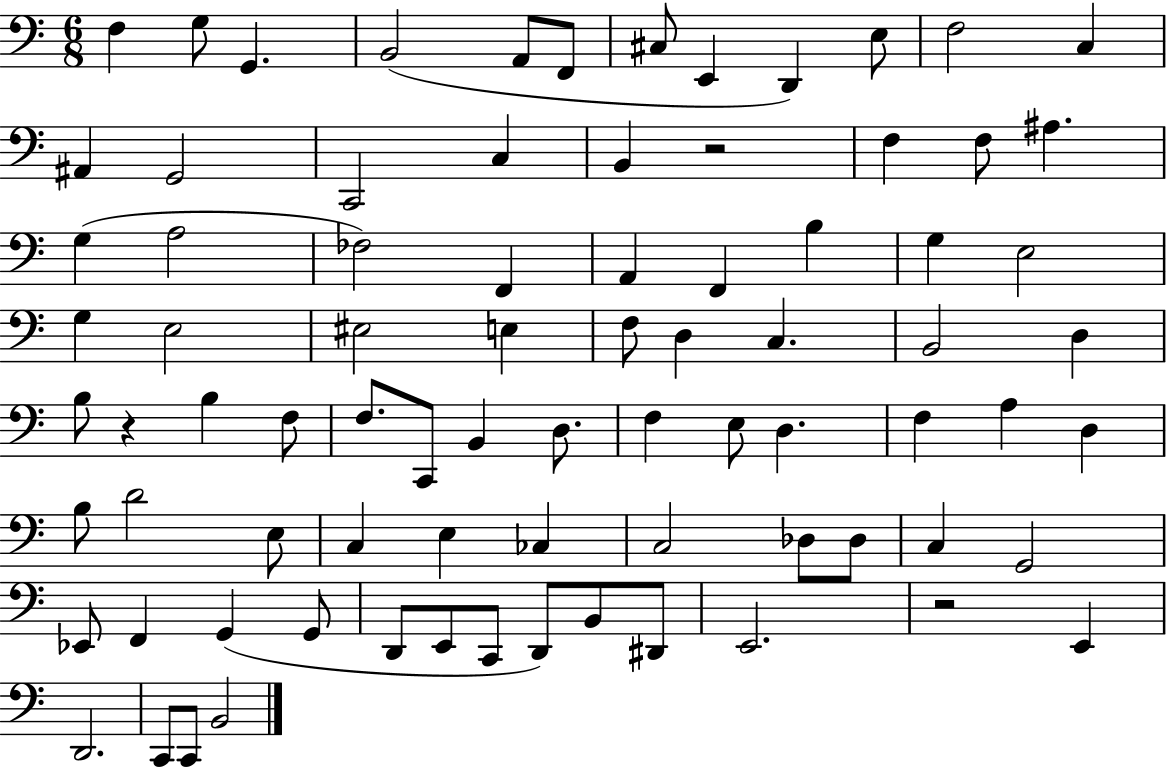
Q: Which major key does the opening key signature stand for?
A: C major